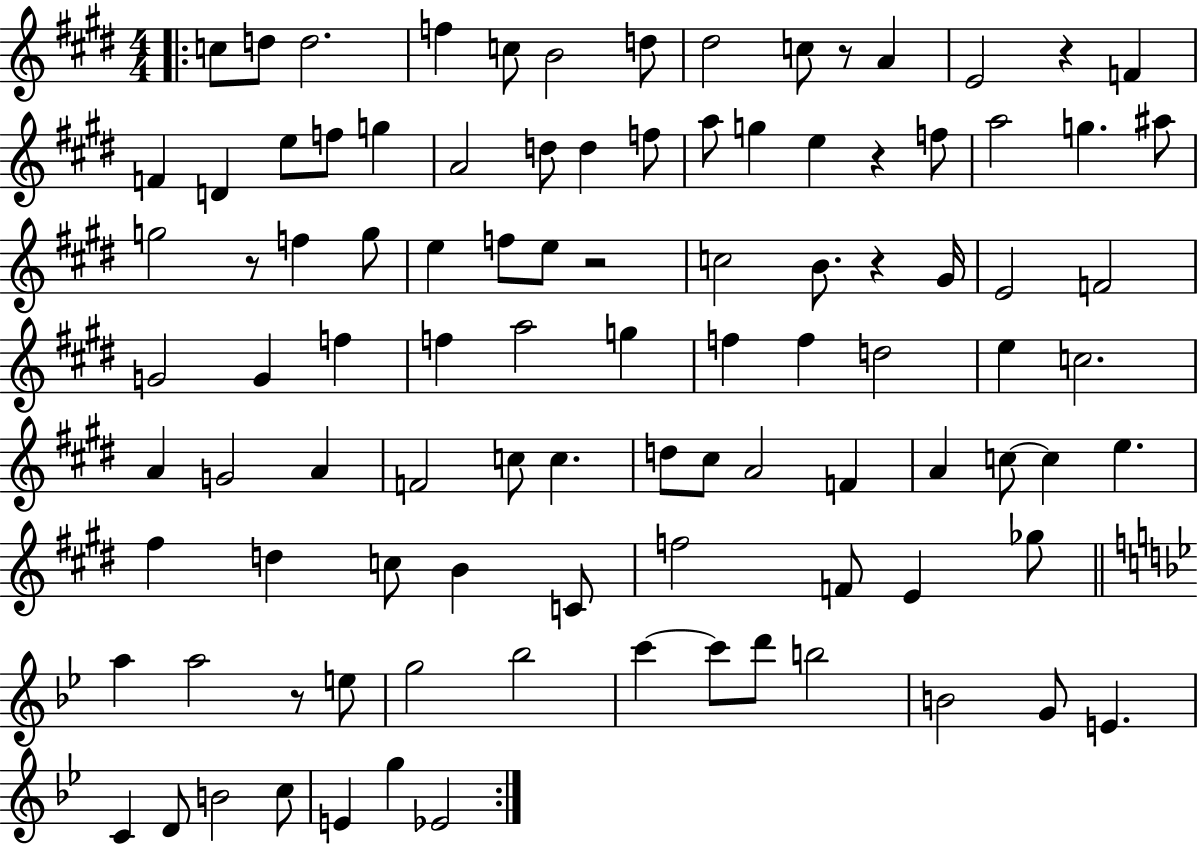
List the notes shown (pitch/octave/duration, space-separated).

C5/e D5/e D5/h. F5/q C5/e B4/h D5/e D#5/h C5/e R/e A4/q E4/h R/q F4/q F4/q D4/q E5/e F5/e G5/q A4/h D5/e D5/q F5/e A5/e G5/q E5/q R/q F5/e A5/h G5/q. A#5/e G5/h R/e F5/q G5/e E5/q F5/e E5/e R/h C5/h B4/e. R/q G#4/s E4/h F4/h G4/h G4/q F5/q F5/q A5/h G5/q F5/q F5/q D5/h E5/q C5/h. A4/q G4/h A4/q F4/h C5/e C5/q. D5/e C#5/e A4/h F4/q A4/q C5/e C5/q E5/q. F#5/q D5/q C5/e B4/q C4/e F5/h F4/e E4/q Gb5/e A5/q A5/h R/e E5/e G5/h Bb5/h C6/q C6/e D6/e B5/h B4/h G4/e E4/q. C4/q D4/e B4/h C5/e E4/q G5/q Eb4/h